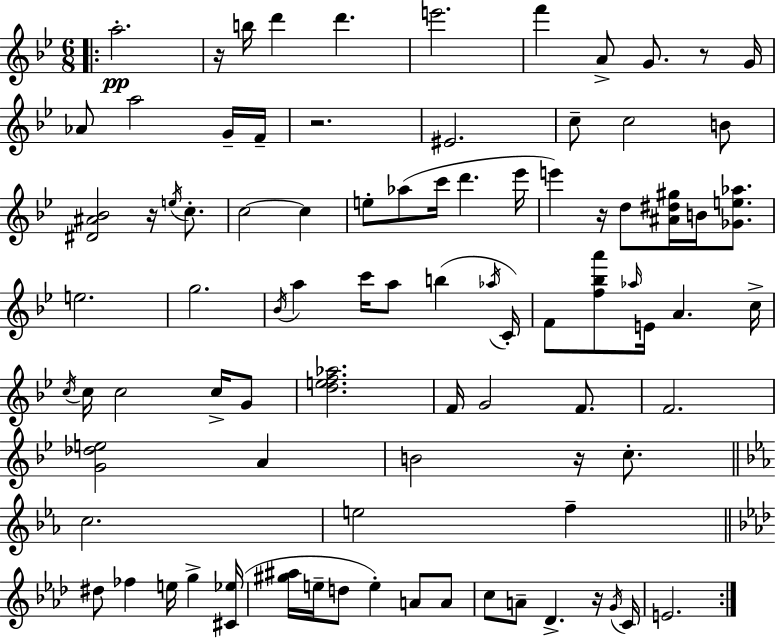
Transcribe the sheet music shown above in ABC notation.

X:1
T:
M:6/8
L:1/8
K:Bb
|: !pp!.a6 | z/2 =b/2 d'2 d'3 | =e'6 | f'2 !accent!A G3/2 z G/2 |
_A =a4 !tenuto!G/2 !tenuto!F/2 | z6 | ^E6 | !tenuto!c c4 =B |
[^D^AB]4 z/2 {/=e/2} .c3/2 | c4- c2 | .=e (_a c'/2 d'3 _e'/2 | =e'2) z/2 d [^A^d^g]/2 =B/2 [_G=e_a]3/2 |
=e6 | g6 | {/B/2} a2 c'/2 a (=b2 {/_a/2} .C/2) | F [fba'] {_a/2} =E/2 =A3 !accent!c/2 |
{/c/2} c/2 c4 !accent!c/2 G | [d=ef_a]6 | F/2 G4 F3/2 | F6 |
[G_d=e]4 A2 | =B4 z/2 .c3/2 ||
K:Eb
c6 | =e4 !tenuto!f2 ||
K:Fm
^d _f2 =e/2 !accent!g2 ([^C_e]/2 | [^g^a]/2 !tenuto!=e/2 =d .=e2) =A =A | c !tenuto!=A !accent!D3 z/2 {/G/2} C/2 | =E6 :|